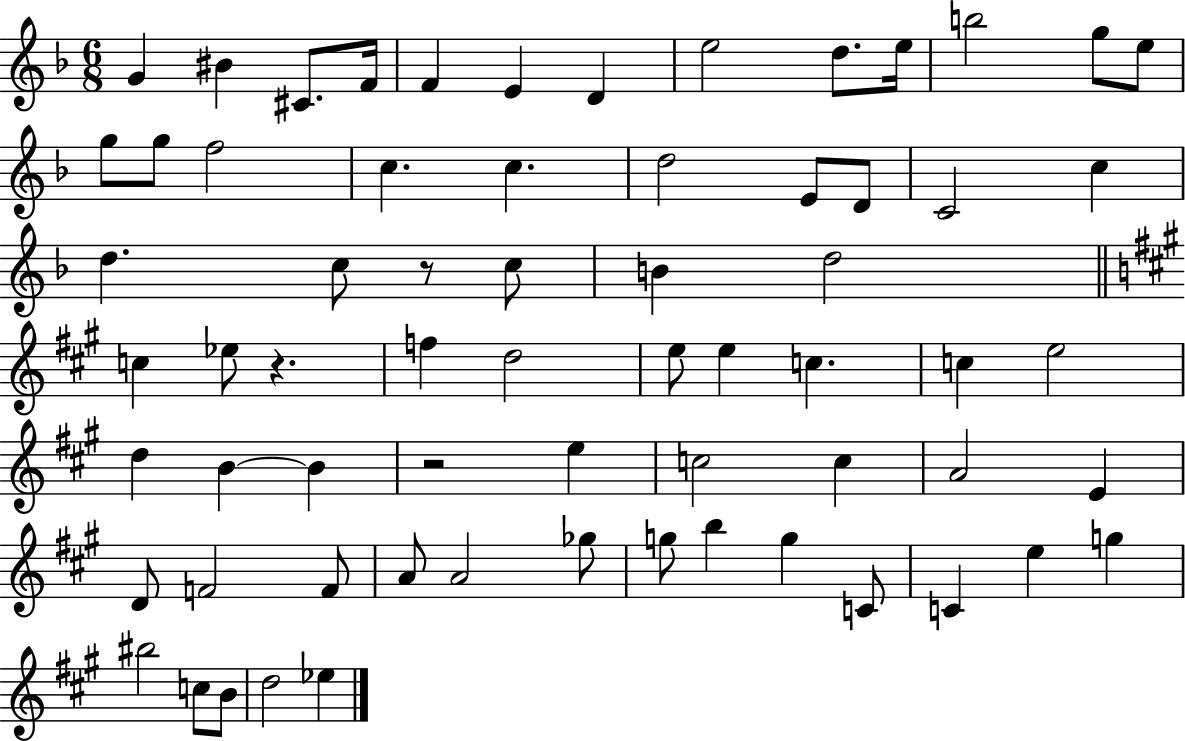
X:1
T:
M:6/8
L:1/8
K:F
G2 ^B2 ^C3/2 F/2 | F2 E2 D2 | e4 d3/2 e/2 | =b4 g e |
g g f4 | c3 c3 | d4 E D | C4 c2 |
d3 c z c | =B2 d4 ||
K:A
=c2 _e z3 | =f2 d4 | e e2 =c3 | =c2 e4 |
d2 B2- B2 | z4 e2 | =c4 =c2 | A4 E2 |
D =F4 =F | A A4 _g | =g b2 =g2 =C | =C2 e2 =g2 |
^b4 =c =B | d4 _e2 |]